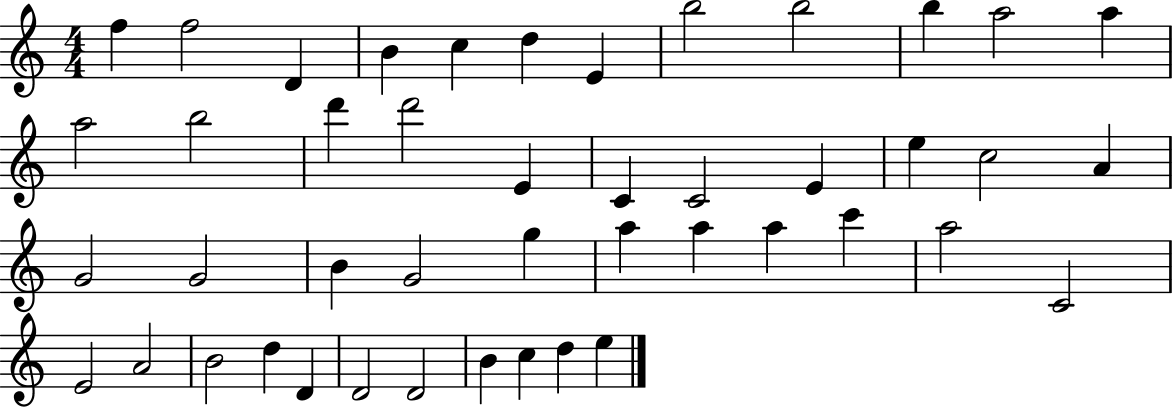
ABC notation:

X:1
T:
M:4/4
L:1/8
K:C
f2 f4 D2 | B2 c2 d2 E2 | b4 b4 | b2 a4 a2 |
a4 b4 | d'2 d'4 E2 | C2 C4 E2 | e2 c4 A2 |
G4 G4 | B2 G4 g2 | a2 a2 a2 c'2 | a4 C4 |
E4 A4 | B4 d2 D2 | D4 D4 | B2 c2 d2 e2 |]